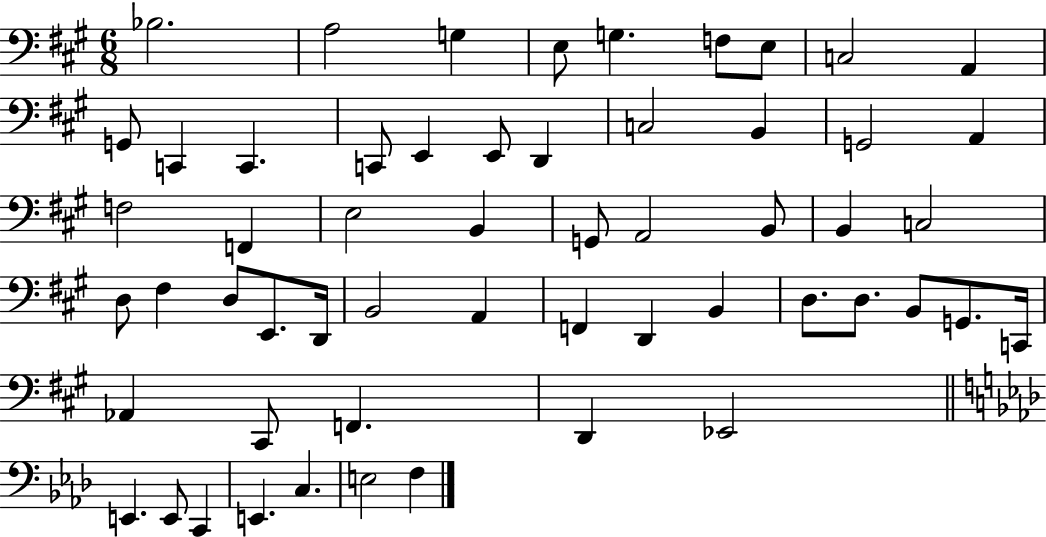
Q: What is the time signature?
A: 6/8